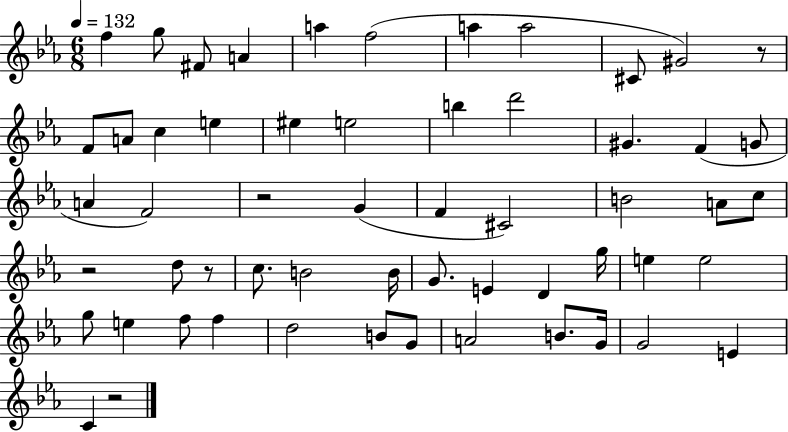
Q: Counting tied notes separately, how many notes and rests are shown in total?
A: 57